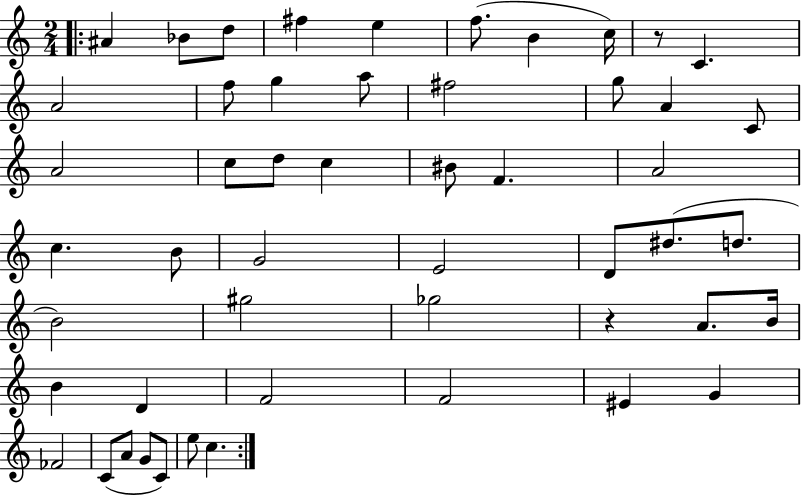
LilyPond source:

{
  \clef treble
  \numericTimeSignature
  \time 2/4
  \key c \major
  \repeat volta 2 { \bar ".|:" ais'4 bes'8 d''8 | fis''4 e''4 | f''8.( b'4 c''16) | r8 c'4. | \break a'2 | f''8 g''4 a''8 | fis''2 | g''8 a'4 c'8 | \break a'2 | c''8 d''8 c''4 | bis'8 f'4. | a'2 | \break c''4. b'8 | g'2 | e'2 | d'8 dis''8.( d''8. | \break b'2) | gis''2 | ges''2 | r4 a'8. b'16 | \break b'4 d'4 | f'2 | f'2 | eis'4 g'4 | \break fes'2 | c'8( a'8 g'8 c'8) | e''8 c''4. | }
}